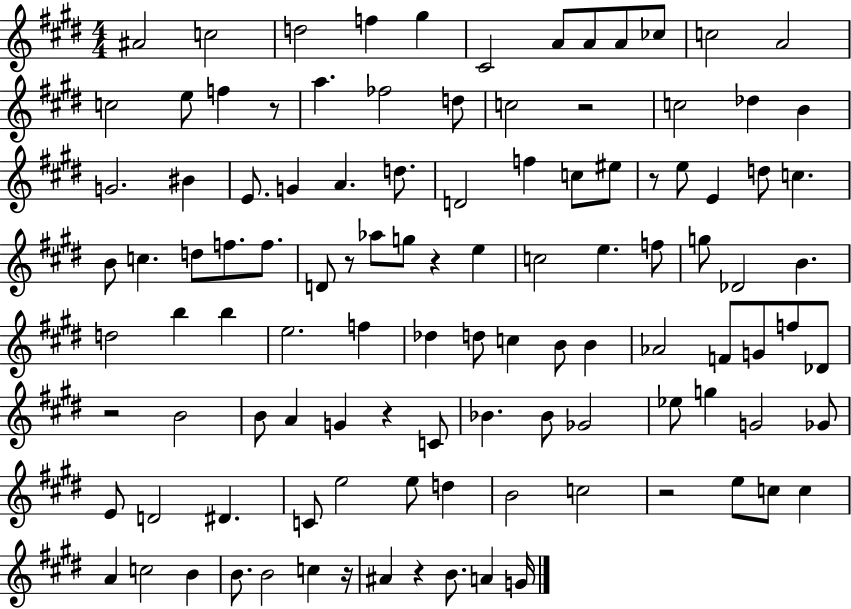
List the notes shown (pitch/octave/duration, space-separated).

A#4/h C5/h D5/h F5/q G#5/q C#4/h A4/e A4/e A4/e Cb5/e C5/h A4/h C5/h E5/e F5/q R/e A5/q. Fb5/h D5/e C5/h R/h C5/h Db5/q B4/q G4/h. B#4/q E4/e. G4/q A4/q. D5/e. D4/h F5/q C5/e E#5/e R/e E5/e E4/q D5/e C5/q. B4/e C5/q. D5/e F5/e. F5/e. D4/e R/e Ab5/e G5/e R/q E5/q C5/h E5/q. F5/e G5/e Db4/h B4/q. D5/h B5/q B5/q E5/h. F5/q Db5/q D5/e C5/q B4/e B4/q Ab4/h F4/e G4/e F5/e Db4/e R/h B4/h B4/e A4/q G4/q R/q C4/e Bb4/q. Bb4/e Gb4/h Eb5/e G5/q G4/h Gb4/e E4/e D4/h D#4/q. C4/e E5/h E5/e D5/q B4/h C5/h R/h E5/e C5/e C5/q A4/q C5/h B4/q B4/e. B4/h C5/q R/s A#4/q R/q B4/e. A4/q G4/s